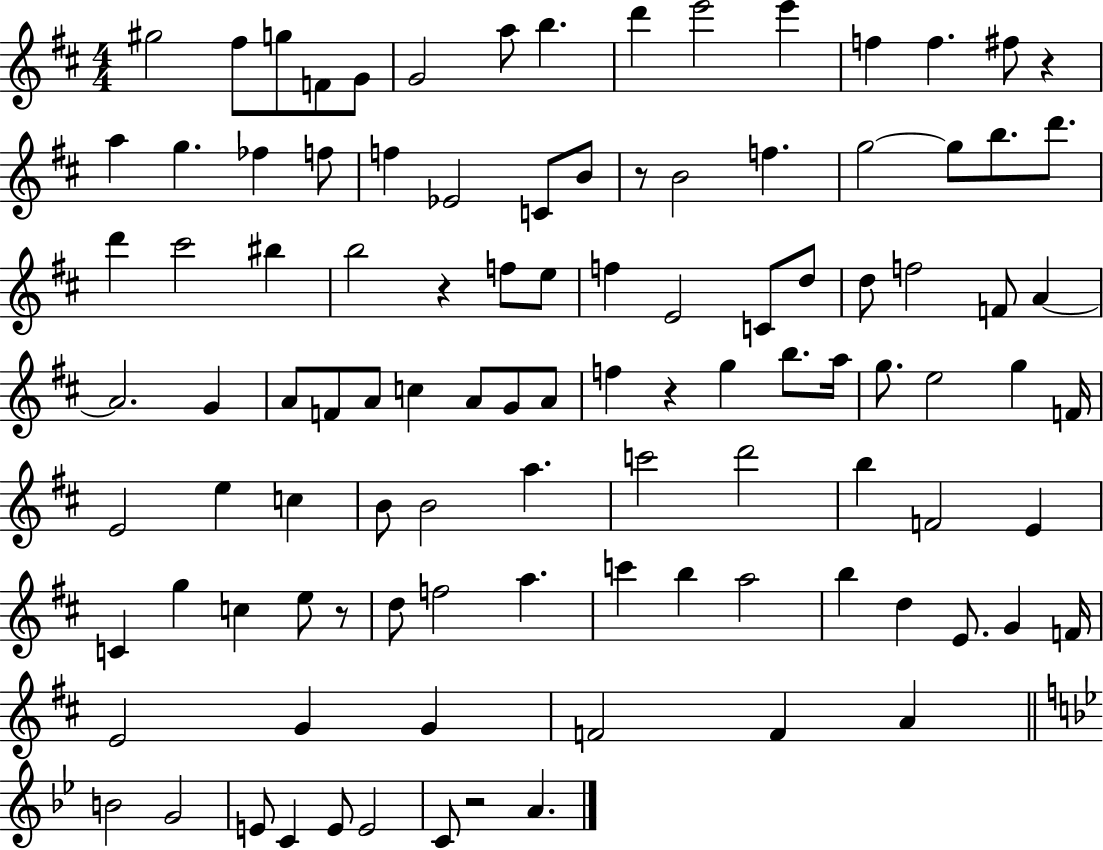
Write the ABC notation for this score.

X:1
T:
M:4/4
L:1/8
K:D
^g4 f =g =F =G | G4 a b3 | d'2 e'4 e'2 | =f2 =f3 ^f z2 |
a2 g3 _f2 =f | =f2 _E4 =C B | z B4 =f3 | g4- g b3/2 d'3/2 |
d'2 c'4 ^b2 | b4 z2 =f e | =f2 E4 =C d | d =f4 =F A2- |
A6 G2 | A =F A =c2 A G A | =f2 z2 g2 b3/2 a/2 | g3/2 e4 g2 =F/2 |
E4 e2 =c2 | B B4 a3 | =c'4 d'4 | b2 =F4 E2 |
=C2 g2 =c2 e z | d =f4 a3 | =c'2 b2 a4 | b2 d2 E3/2 G2 =F/2 |
E4 G2 G2 | =F4 =F2 A2 ||
K:Bb
=B4 G4 | =E C2 =E =E4 | C z4 A3 |]